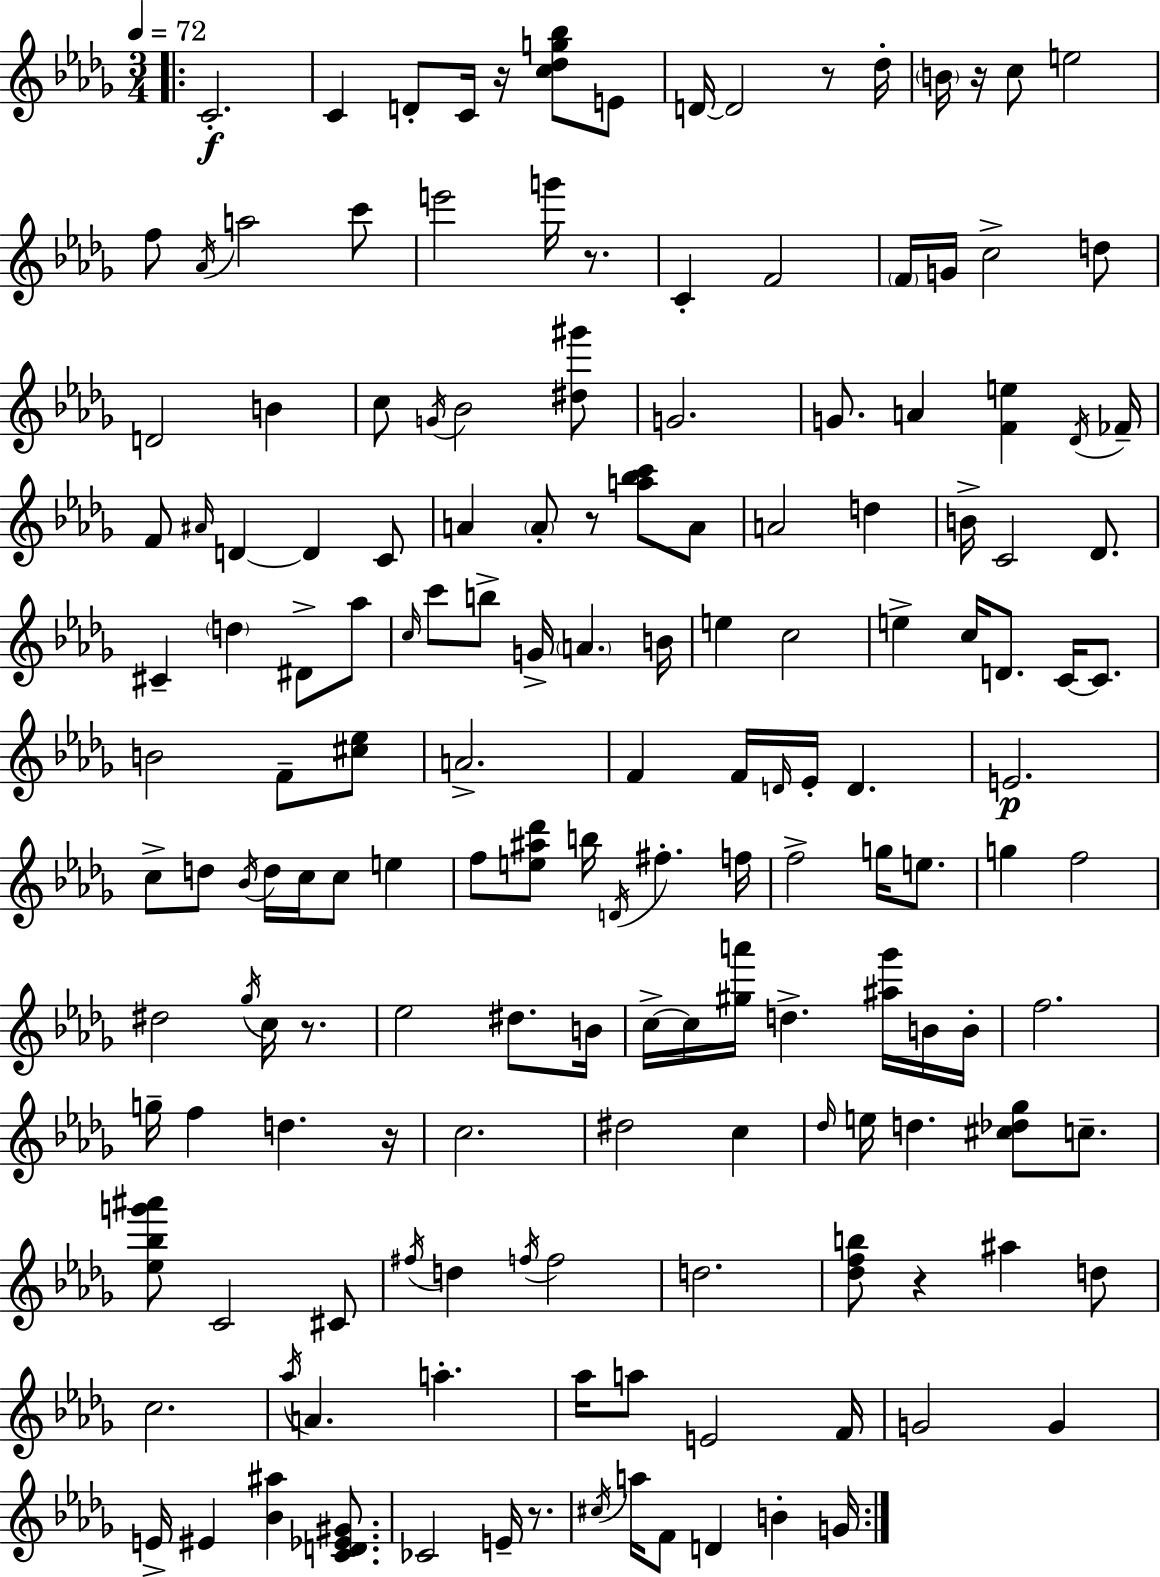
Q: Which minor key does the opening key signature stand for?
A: Bb minor